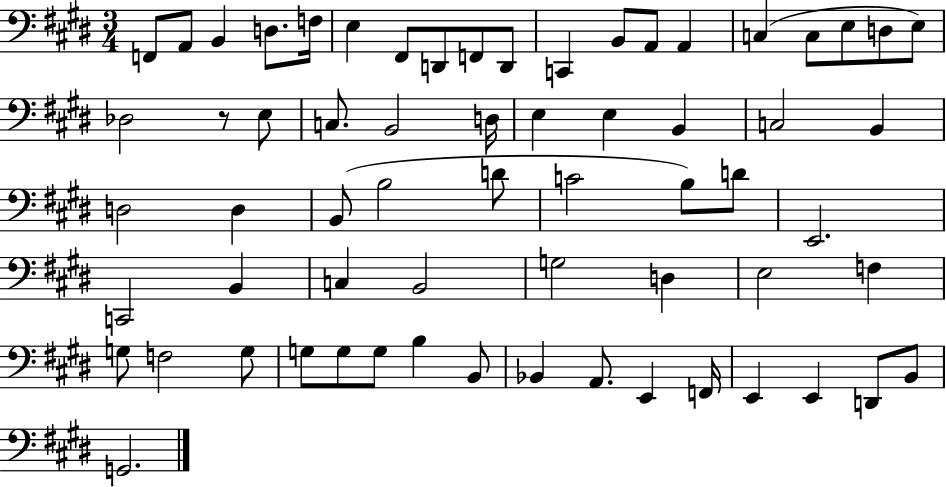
{
  \clef bass
  \numericTimeSignature
  \time 3/4
  \key e \major
  f,8 a,8 b,4 d8. f16 | e4 fis,8 d,8 f,8 d,8 | c,4 b,8 a,8 a,4 | c4( c8 e8 d8 e8) | \break des2 r8 e8 | c8. b,2 d16 | e4 e4 b,4 | c2 b,4 | \break d2 d4 | b,8( b2 d'8 | c'2 b8) d'8 | e,2. | \break c,2 b,4 | c4 b,2 | g2 d4 | e2 f4 | \break g8 f2 g8 | g8 g8 g8 b4 b,8 | bes,4 a,8. e,4 f,16 | e,4 e,4 d,8 b,8 | \break g,2. | \bar "|."
}